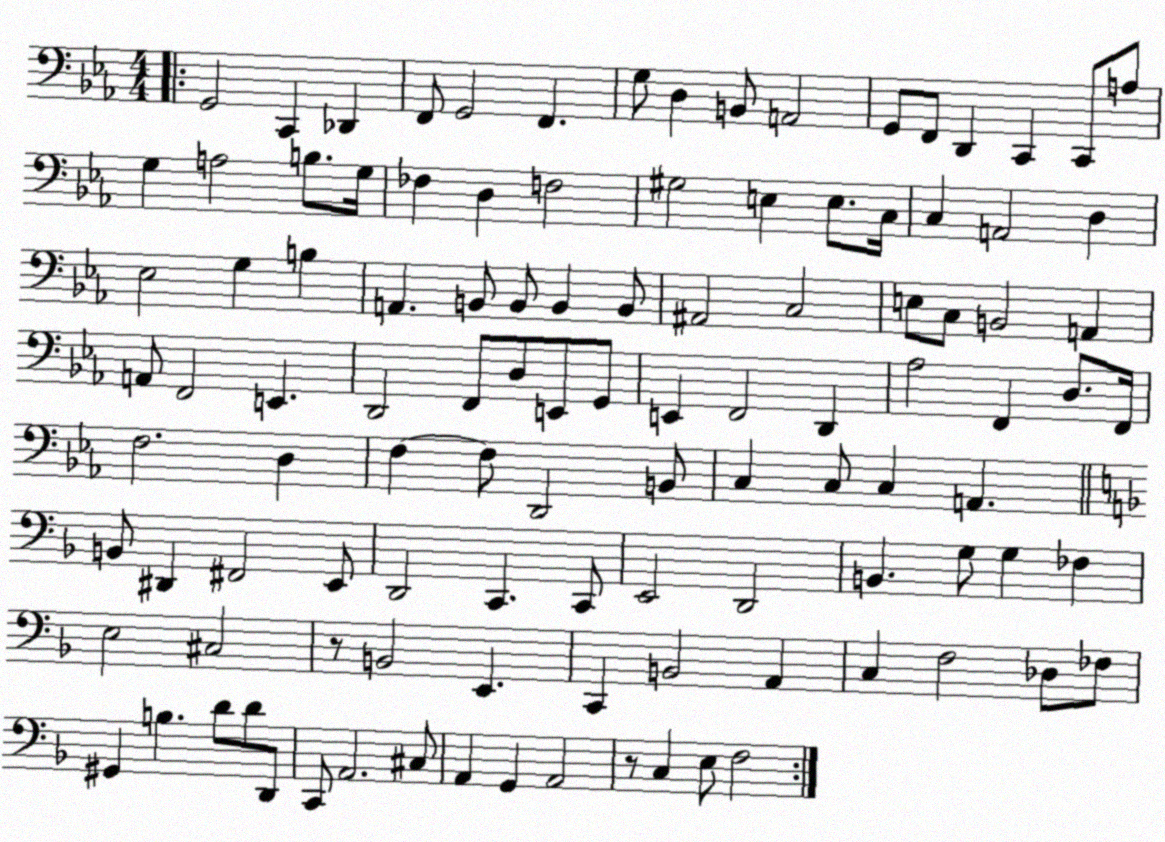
X:1
T:
M:4/4
L:1/8
K:Eb clef=bass
|: G,,4 C,,2 _D,,2 | F,, G,,4 F,,3 | G, D,2 =B,, =A,,4 | G,, F,, D,,2 C,,2 C,, =A, |
G,2 =A,4 =B,3/2 G,/2 | _F,2 D,2 =F,4 | ^G,4 =E,2 =E,3/2 C,/2 | C,2 =A,,4 D,2 |
E,4 G,2 =B,2 | =A,,3 =B,, =B,, =B,,2 =B,, | ^A,,4 C,4 | =E, C, =B,,4 =A,,2 |
=A,, F,,4 =E,,3 | D,,4 F,, D, =E,, G,, | =E,,2 F,,4 D,,2 | A,4 F,,2 D,3/2 F,,/2 |
F,6 D,2 | F,2- F, D,,4 =B,, | C,2 C, C,2 =A,,3 ||
K:Dm clef=bass
=B,, ^D,,2 ^F,,4 E,, | D,,4 C,,3 C,, | E,,4 D,,4 | =B,,3 G, G,2 _F,2 |
E,4 ^C,4 | z =B,,4 E,,3 | C,,2 =B,,4 A,,2 | C,2 F,4 _D, _F, |
^G,,2 =B,3 D D D,, | C,, A,,6 ^C, | A,,2 G,,2 A,,4 | z C,2 E, F,4 :|